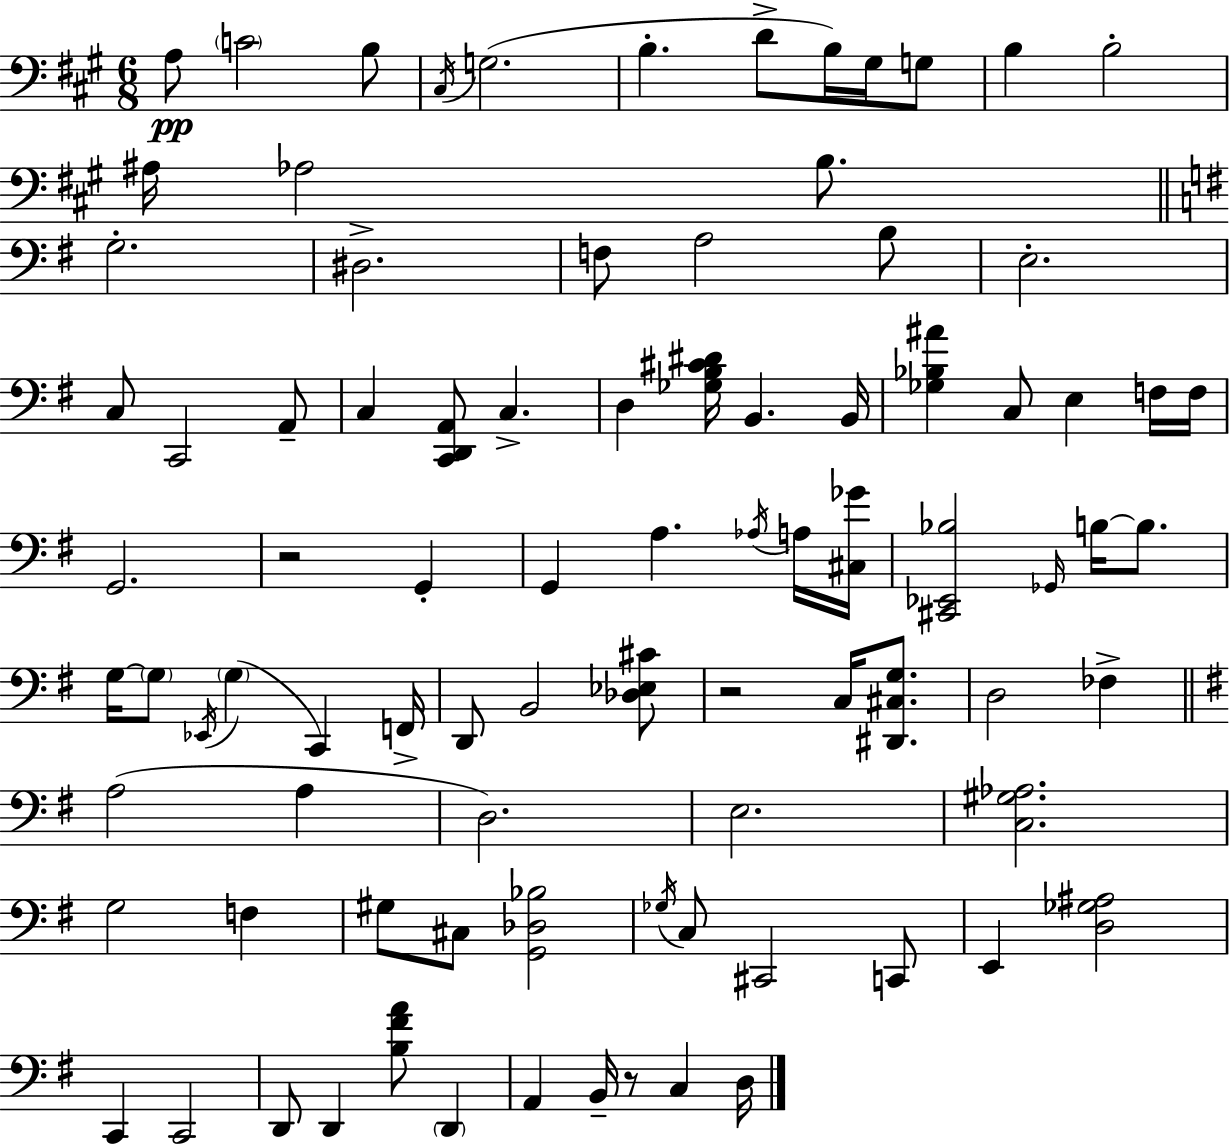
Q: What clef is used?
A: bass